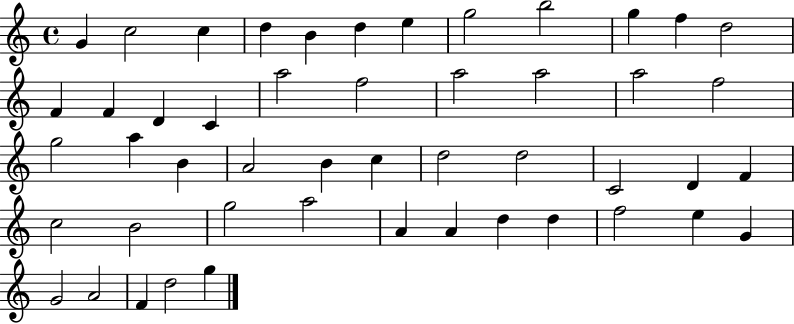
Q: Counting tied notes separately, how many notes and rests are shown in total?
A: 49